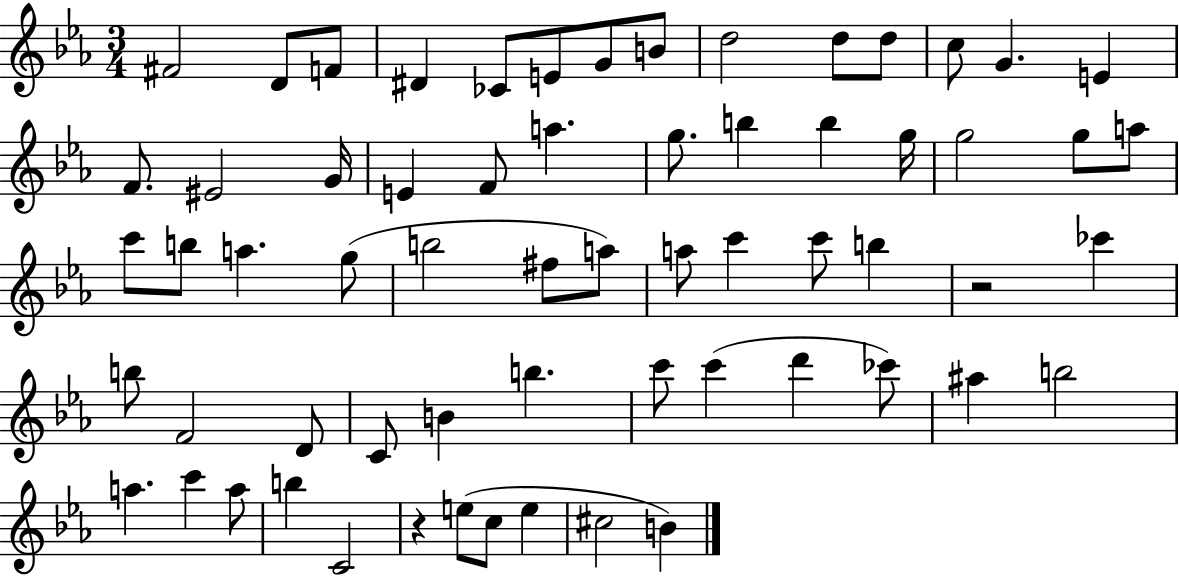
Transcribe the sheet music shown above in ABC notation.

X:1
T:
M:3/4
L:1/8
K:Eb
^F4 D =F | ^D2 _C =E G =B | d4 d d | c G3 =E2 |
F3/2 ^E4 G/2 | =E2 F =a3 | g3/2 =b2 =b2 g/2 | g4 g =a |
c' =b =a3 (g | =b4 ^f =a) | =a c'2 c' =b2 | z4 _c'2 |
=b F4 D | C =B2 =b3 | c' (c'2 d'2 _c') | ^a2 =b4 |
=a3 c'2 =a | =b2 C4 | z2 (=e c =e2 | ^c4 =B2) |]